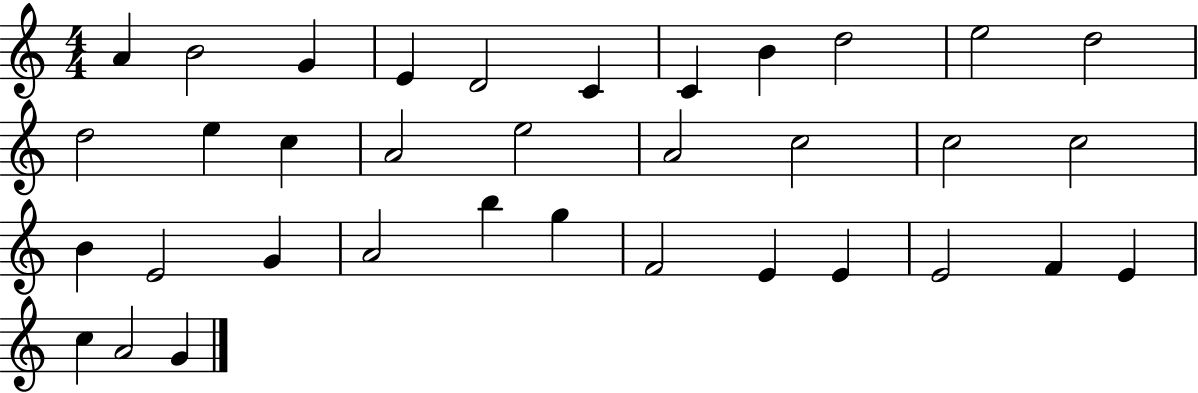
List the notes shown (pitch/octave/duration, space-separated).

A4/q B4/h G4/q E4/q D4/h C4/q C4/q B4/q D5/h E5/h D5/h D5/h E5/q C5/q A4/h E5/h A4/h C5/h C5/h C5/h B4/q E4/h G4/q A4/h B5/q G5/q F4/h E4/q E4/q E4/h F4/q E4/q C5/q A4/h G4/q